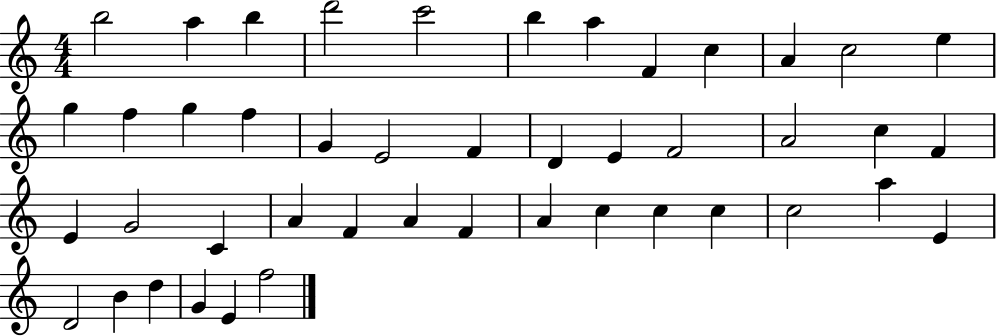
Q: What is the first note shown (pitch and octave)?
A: B5